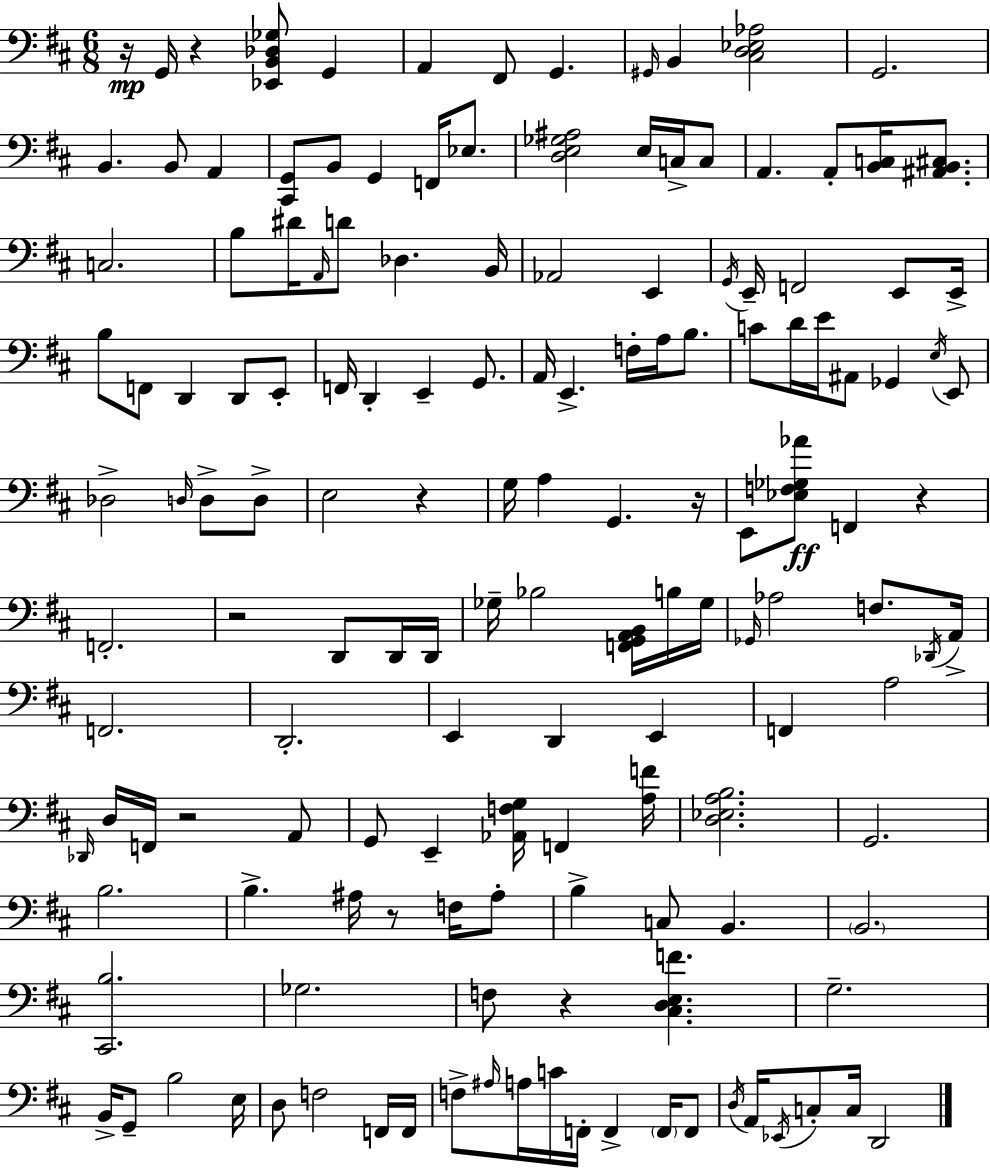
X:1
T:
M:6/8
L:1/8
K:D clef=bass
!mp!z/2 G,,/2 z2 [_E,,B,,_D,_G,] =G,,2 | A,,2 F,, G,,3 | {^G,,/2} B,,2 [C,D,_E,_A,]4 | G,,6 |
B,,3 B,, A,,2 | [C,,G,,] B,, G,,2 =F,,/2 _E,3/2 | [D,E,_G,^A,]4 E,/2 !accent!=C,/2 =C, | A,,3 .A,, [B,,=C,]/2 [^A,,B,,^C,]3/2 |
=C,6 | B, ^D/2 {A,,/2} =D _D,3 B,,/2 | _A,,4 E,,2 | {/G,,/2} !tenuto!E,,/2 =F,,4 E,, !accent!E,,/2 |
B, =F,, D,,2 D,, .E,, | =F,,/2 .D,,2 !tenuto!E,,2 G,,3/2 | A,,/2 !accent!E,,3 .=F,/2 A,/2 B,3/2 | =C D/2 E/2 ^A,, _G,,2 {/E,/2} E,, |
!accent!_D,4 {=D,/2} !accent!=D, !accent!=D, | E,4 z2 | G,/2 A,2 G,,3 z/2 | E,, !ff![_E,=F,_G,_A] =F,,2 z2 |
.=F,,6 | z4 D,, D,,/2 D,,/2 | !tenuto!_G,/2 _B,4 [=F,,=G,,A,,=B,,]/2 =B,/2 _G,/2 | {_G,,/2} _A,4 =F,3/2 {/_D,,/2} !accent!=A,,/2 |
=F,,6 | .D,,6 | E,,2 D,,2 E,,2 | =F,,2 A,4 |
{_D,,/2} =D,/2 =F,,/2 z4 A,, | G,, !tenuto!E,,2 [_A,,=F,G,]/2 =F,,2 [=A,=F]/2 | [D,_E,A,B,]6 | G,,6 |
B,6 | !accent!B,3 ^A,/2 z =F,/2 .^A, | !accent!B,2 =C, B,,3 | B,,6 |
[C,,B,]6 | _G,6 | =F, z2 [C,D,E,=F]3 | !tenuto!G,6 |
!accent!B,,/2 !tenuto!G,, B,4 E,/2 | D, =F,4 =F,,/2 =F,,/2 | !accent!=F, {^A,/2} =A,/2 =C/2 .=F,,/2 !accent!=F,,2 =F,,/2 =F,, | {/D,/2} A,,/2 {/_E,,/2} .=C, =C,/2 D,,4 |]